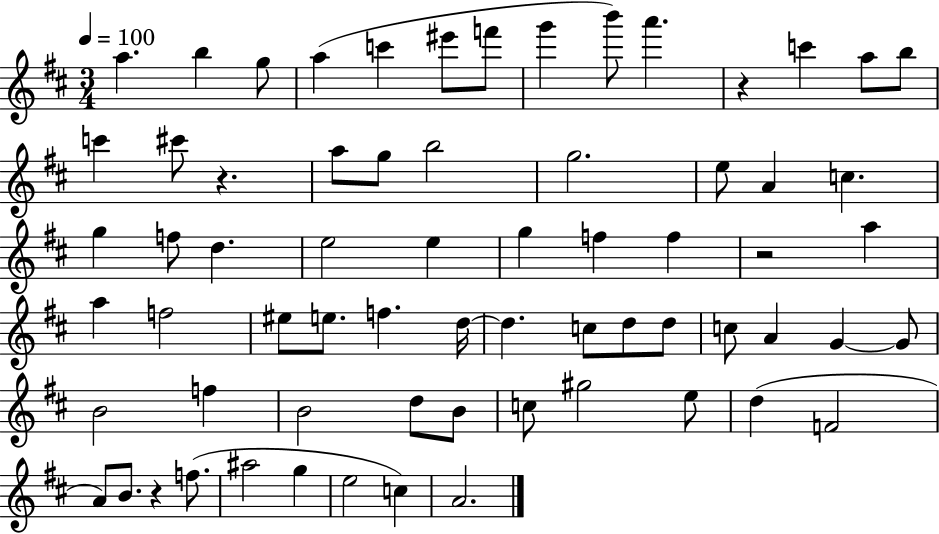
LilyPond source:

{
  \clef treble
  \numericTimeSignature
  \time 3/4
  \key d \major
  \tempo 4 = 100
  a''4. b''4 g''8 | a''4( c'''4 eis'''8 f'''8 | g'''4 b'''8) a'''4. | r4 c'''4 a''8 b''8 | \break c'''4 cis'''8 r4. | a''8 g''8 b''2 | g''2. | e''8 a'4 c''4. | \break g''4 f''8 d''4. | e''2 e''4 | g''4 f''4 f''4 | r2 a''4 | \break a''4 f''2 | eis''8 e''8. f''4. d''16~ | d''4. c''8 d''8 d''8 | c''8 a'4 g'4~ g'8 | \break b'2 f''4 | b'2 d''8 b'8 | c''8 gis''2 e''8 | d''4( f'2 | \break a'8) b'8. r4 f''8.( | ais''2 g''4 | e''2 c''4) | a'2. | \break \bar "|."
}